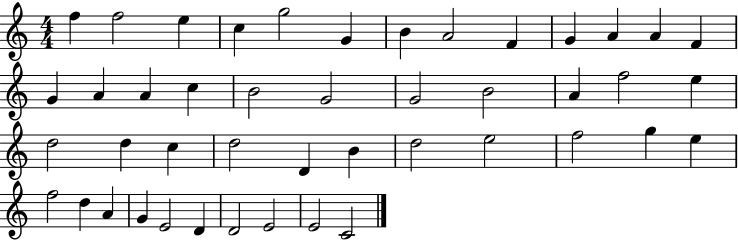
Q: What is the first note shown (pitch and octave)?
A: F5